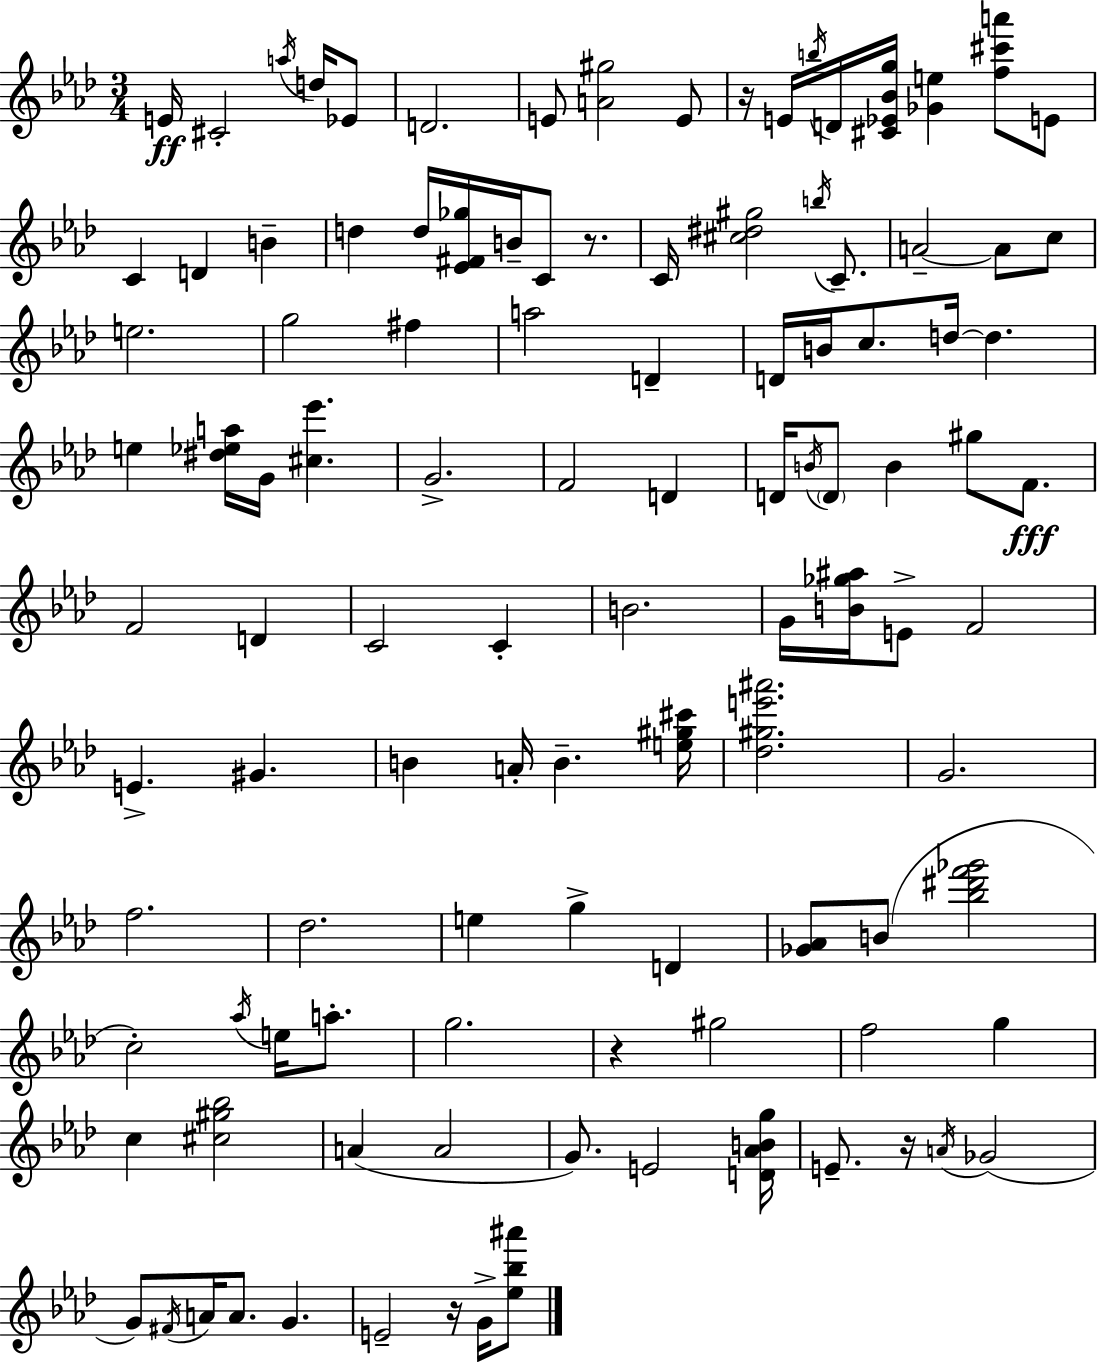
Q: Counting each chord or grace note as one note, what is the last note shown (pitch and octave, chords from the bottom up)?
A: [Eb5,Bb5,A#6]